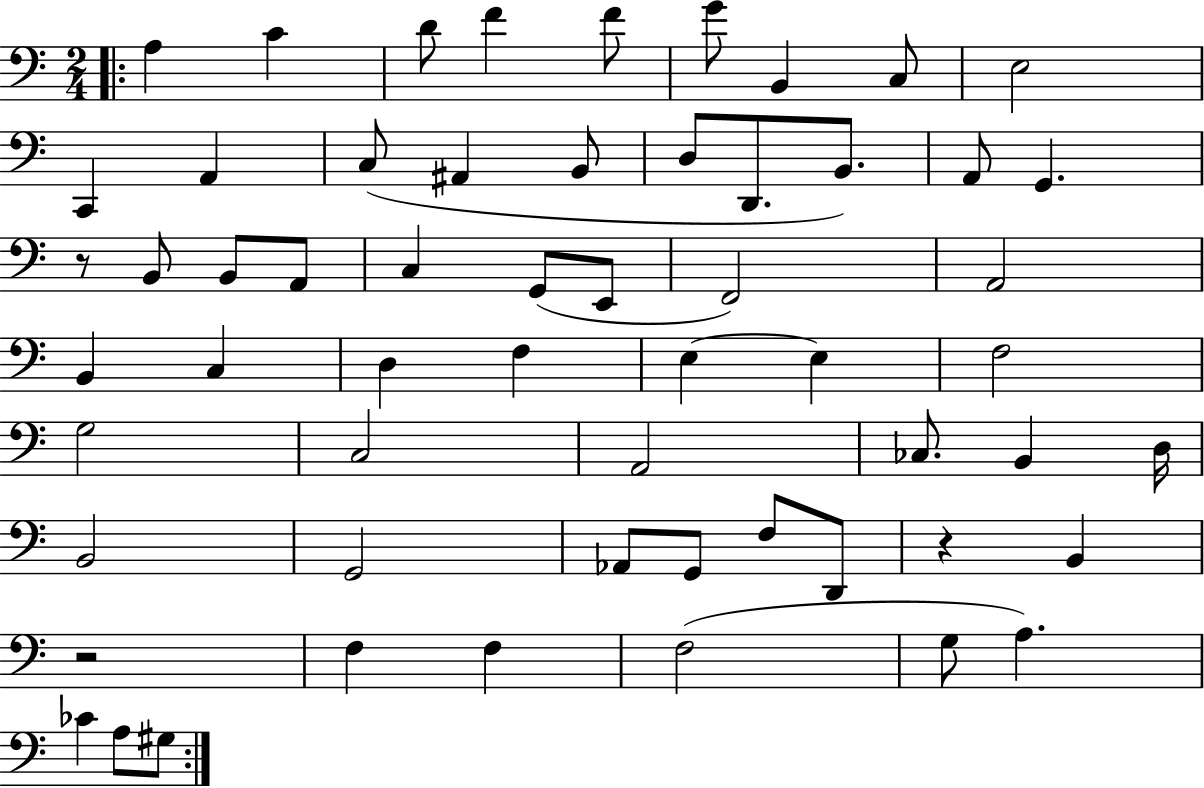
{
  \clef bass
  \numericTimeSignature
  \time 2/4
  \key c \major
  \repeat volta 2 { \bar ".|:" a4 c'4 | d'8 f'4 f'8 | g'8 b,4 c8 | e2 | \break c,4 a,4 | c8( ais,4 b,8 | d8 d,8. b,8.) | a,8 g,4. | \break r8 b,8 b,8 a,8 | c4 g,8( e,8 | f,2) | a,2 | \break b,4 c4 | d4 f4 | e4~ e4 | f2 | \break g2 | c2 | a,2 | ces8. b,4 d16 | \break b,2 | g,2 | aes,8 g,8 f8 d,8 | r4 b,4 | \break r2 | f4 f4 | f2( | g8 a4.) | \break ces'4 a8 gis8 | }
}